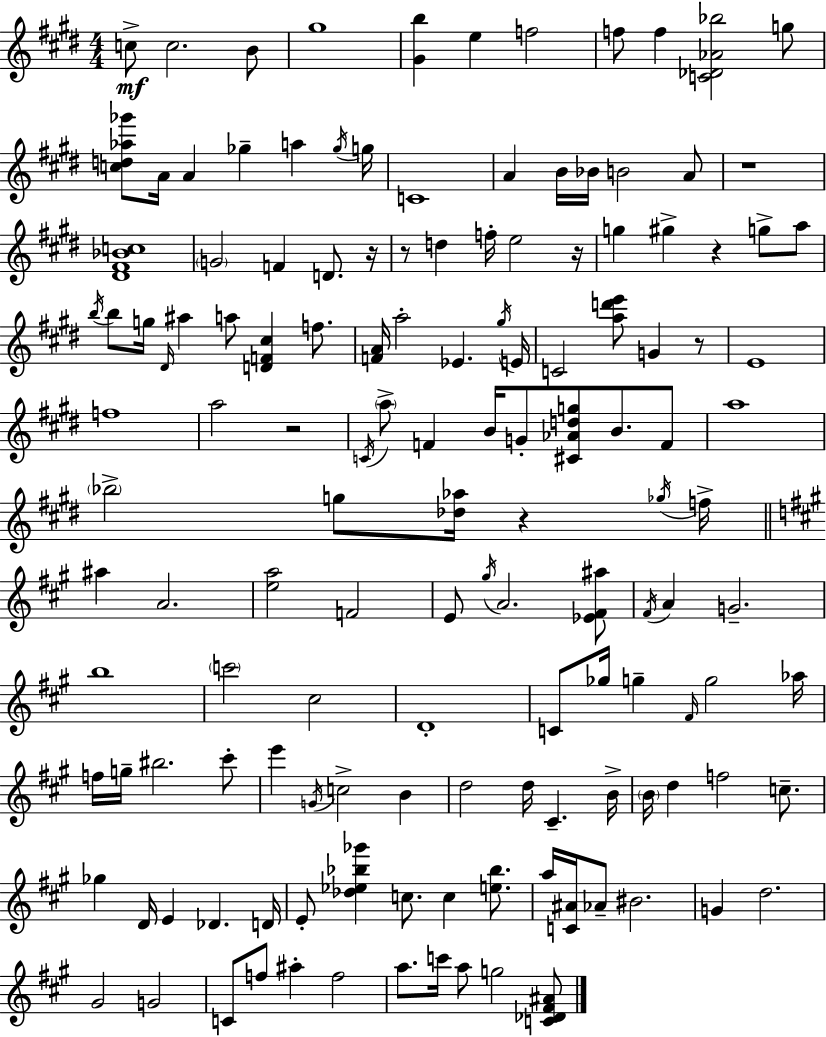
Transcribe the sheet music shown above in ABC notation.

X:1
T:
M:4/4
L:1/8
K:E
!mf!!accent!=c =c6 B | g8 | [Gb]2 e2 =f4 | =f =f2 [=C_D_A_b]4 =g |
[=c=d_a_g'] =A/2 =A2 !tenuto!_g2 =a2 {/_g/2} =g/2 | =C8 | A2 B/2 _B/2 =B4 A | z8 |
[DF_B=c]8 | =G4 =F2 =D3/2 z/2 | z =d2 .=f/2 e4 z/2 | =g2 !accent!^g2 z2 !accent!=g a |
{/b/2} b =g/2 {D/2} ^a2 =a [=D=Fc]2 =f3/2 | [=FA]/2 .a4 _E3 {/g/2} =E/2 | =C4 [a=d'e'] =G2 z | E8 |
=f8 | a4 z4 | {/=C/2} !accent!a =F2 B/2 .=G [^C_A=d=g] B3/2 =F | a8 |
!accent!_b4 =g [_d_a]/2 z2 {/_g/2} !accent!=f/2 ||
K:A
^a2 =A6 | [ea]4 =F4 | E {/g/2} A6 [_EF^a] | {/F/2} A2 !tenuto!=G6 |
b8 | =c'4 ^c4 | .D8 | =C _g/2 !tenuto!=g2 {F/2} =g4 _a/2 |
=f/2 !tenuto!=g/2 ^b6 .c' | e'2 {/=G/2} !accent!=c4 B2 | d4 d/2 !tenuto!C3 !accent!B/2 | B/2 d2 =f4 !tenuto!=c3/2 |
_g2 D/2 E2 _D3 =D/2 | .E [_d_e_b_g']2 =c3/2 =c2 [=e_b]3/2 | a/2 [=C^A]/2 !tenuto!_A ^B6 | =G2 d6 |
G4 =G4 | =C =f .^a2 =f4 | a3/2 =c'/2 a =g4 [=C_DF^A] |]